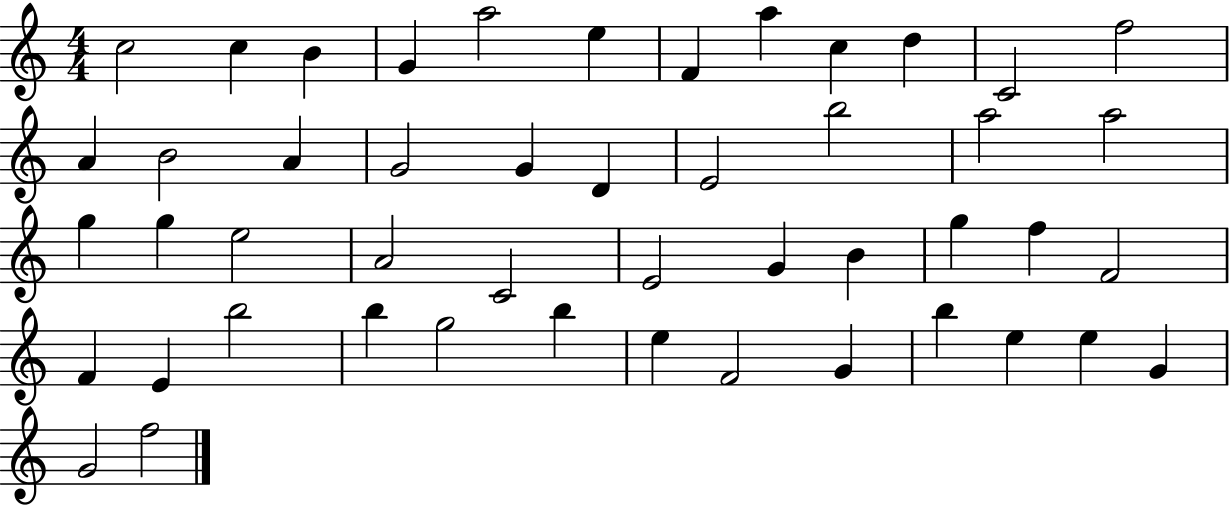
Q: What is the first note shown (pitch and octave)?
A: C5